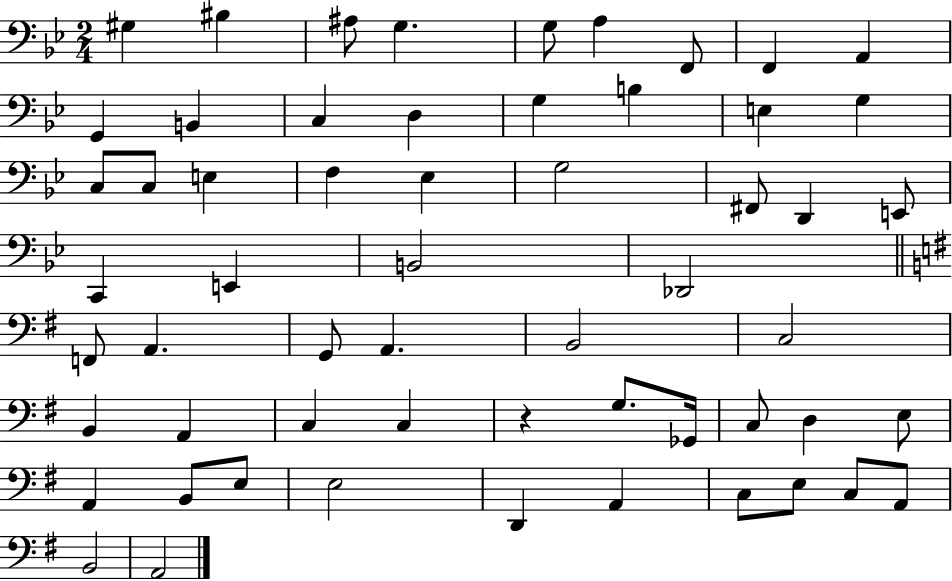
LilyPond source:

{
  \clef bass
  \numericTimeSignature
  \time 2/4
  \key bes \major
  gis4 bis4 | ais8 g4. | g8 a4 f,8 | f,4 a,4 | \break g,4 b,4 | c4 d4 | g4 b4 | e4 g4 | \break c8 c8 e4 | f4 ees4 | g2 | fis,8 d,4 e,8 | \break c,4 e,4 | b,2 | des,2 | \bar "||" \break \key g \major f,8 a,4. | g,8 a,4. | b,2 | c2 | \break b,4 a,4 | c4 c4 | r4 g8. ges,16 | c8 d4 e8 | \break a,4 b,8 e8 | e2 | d,4 a,4 | c8 e8 c8 a,8 | \break b,2 | a,2 | \bar "|."
}